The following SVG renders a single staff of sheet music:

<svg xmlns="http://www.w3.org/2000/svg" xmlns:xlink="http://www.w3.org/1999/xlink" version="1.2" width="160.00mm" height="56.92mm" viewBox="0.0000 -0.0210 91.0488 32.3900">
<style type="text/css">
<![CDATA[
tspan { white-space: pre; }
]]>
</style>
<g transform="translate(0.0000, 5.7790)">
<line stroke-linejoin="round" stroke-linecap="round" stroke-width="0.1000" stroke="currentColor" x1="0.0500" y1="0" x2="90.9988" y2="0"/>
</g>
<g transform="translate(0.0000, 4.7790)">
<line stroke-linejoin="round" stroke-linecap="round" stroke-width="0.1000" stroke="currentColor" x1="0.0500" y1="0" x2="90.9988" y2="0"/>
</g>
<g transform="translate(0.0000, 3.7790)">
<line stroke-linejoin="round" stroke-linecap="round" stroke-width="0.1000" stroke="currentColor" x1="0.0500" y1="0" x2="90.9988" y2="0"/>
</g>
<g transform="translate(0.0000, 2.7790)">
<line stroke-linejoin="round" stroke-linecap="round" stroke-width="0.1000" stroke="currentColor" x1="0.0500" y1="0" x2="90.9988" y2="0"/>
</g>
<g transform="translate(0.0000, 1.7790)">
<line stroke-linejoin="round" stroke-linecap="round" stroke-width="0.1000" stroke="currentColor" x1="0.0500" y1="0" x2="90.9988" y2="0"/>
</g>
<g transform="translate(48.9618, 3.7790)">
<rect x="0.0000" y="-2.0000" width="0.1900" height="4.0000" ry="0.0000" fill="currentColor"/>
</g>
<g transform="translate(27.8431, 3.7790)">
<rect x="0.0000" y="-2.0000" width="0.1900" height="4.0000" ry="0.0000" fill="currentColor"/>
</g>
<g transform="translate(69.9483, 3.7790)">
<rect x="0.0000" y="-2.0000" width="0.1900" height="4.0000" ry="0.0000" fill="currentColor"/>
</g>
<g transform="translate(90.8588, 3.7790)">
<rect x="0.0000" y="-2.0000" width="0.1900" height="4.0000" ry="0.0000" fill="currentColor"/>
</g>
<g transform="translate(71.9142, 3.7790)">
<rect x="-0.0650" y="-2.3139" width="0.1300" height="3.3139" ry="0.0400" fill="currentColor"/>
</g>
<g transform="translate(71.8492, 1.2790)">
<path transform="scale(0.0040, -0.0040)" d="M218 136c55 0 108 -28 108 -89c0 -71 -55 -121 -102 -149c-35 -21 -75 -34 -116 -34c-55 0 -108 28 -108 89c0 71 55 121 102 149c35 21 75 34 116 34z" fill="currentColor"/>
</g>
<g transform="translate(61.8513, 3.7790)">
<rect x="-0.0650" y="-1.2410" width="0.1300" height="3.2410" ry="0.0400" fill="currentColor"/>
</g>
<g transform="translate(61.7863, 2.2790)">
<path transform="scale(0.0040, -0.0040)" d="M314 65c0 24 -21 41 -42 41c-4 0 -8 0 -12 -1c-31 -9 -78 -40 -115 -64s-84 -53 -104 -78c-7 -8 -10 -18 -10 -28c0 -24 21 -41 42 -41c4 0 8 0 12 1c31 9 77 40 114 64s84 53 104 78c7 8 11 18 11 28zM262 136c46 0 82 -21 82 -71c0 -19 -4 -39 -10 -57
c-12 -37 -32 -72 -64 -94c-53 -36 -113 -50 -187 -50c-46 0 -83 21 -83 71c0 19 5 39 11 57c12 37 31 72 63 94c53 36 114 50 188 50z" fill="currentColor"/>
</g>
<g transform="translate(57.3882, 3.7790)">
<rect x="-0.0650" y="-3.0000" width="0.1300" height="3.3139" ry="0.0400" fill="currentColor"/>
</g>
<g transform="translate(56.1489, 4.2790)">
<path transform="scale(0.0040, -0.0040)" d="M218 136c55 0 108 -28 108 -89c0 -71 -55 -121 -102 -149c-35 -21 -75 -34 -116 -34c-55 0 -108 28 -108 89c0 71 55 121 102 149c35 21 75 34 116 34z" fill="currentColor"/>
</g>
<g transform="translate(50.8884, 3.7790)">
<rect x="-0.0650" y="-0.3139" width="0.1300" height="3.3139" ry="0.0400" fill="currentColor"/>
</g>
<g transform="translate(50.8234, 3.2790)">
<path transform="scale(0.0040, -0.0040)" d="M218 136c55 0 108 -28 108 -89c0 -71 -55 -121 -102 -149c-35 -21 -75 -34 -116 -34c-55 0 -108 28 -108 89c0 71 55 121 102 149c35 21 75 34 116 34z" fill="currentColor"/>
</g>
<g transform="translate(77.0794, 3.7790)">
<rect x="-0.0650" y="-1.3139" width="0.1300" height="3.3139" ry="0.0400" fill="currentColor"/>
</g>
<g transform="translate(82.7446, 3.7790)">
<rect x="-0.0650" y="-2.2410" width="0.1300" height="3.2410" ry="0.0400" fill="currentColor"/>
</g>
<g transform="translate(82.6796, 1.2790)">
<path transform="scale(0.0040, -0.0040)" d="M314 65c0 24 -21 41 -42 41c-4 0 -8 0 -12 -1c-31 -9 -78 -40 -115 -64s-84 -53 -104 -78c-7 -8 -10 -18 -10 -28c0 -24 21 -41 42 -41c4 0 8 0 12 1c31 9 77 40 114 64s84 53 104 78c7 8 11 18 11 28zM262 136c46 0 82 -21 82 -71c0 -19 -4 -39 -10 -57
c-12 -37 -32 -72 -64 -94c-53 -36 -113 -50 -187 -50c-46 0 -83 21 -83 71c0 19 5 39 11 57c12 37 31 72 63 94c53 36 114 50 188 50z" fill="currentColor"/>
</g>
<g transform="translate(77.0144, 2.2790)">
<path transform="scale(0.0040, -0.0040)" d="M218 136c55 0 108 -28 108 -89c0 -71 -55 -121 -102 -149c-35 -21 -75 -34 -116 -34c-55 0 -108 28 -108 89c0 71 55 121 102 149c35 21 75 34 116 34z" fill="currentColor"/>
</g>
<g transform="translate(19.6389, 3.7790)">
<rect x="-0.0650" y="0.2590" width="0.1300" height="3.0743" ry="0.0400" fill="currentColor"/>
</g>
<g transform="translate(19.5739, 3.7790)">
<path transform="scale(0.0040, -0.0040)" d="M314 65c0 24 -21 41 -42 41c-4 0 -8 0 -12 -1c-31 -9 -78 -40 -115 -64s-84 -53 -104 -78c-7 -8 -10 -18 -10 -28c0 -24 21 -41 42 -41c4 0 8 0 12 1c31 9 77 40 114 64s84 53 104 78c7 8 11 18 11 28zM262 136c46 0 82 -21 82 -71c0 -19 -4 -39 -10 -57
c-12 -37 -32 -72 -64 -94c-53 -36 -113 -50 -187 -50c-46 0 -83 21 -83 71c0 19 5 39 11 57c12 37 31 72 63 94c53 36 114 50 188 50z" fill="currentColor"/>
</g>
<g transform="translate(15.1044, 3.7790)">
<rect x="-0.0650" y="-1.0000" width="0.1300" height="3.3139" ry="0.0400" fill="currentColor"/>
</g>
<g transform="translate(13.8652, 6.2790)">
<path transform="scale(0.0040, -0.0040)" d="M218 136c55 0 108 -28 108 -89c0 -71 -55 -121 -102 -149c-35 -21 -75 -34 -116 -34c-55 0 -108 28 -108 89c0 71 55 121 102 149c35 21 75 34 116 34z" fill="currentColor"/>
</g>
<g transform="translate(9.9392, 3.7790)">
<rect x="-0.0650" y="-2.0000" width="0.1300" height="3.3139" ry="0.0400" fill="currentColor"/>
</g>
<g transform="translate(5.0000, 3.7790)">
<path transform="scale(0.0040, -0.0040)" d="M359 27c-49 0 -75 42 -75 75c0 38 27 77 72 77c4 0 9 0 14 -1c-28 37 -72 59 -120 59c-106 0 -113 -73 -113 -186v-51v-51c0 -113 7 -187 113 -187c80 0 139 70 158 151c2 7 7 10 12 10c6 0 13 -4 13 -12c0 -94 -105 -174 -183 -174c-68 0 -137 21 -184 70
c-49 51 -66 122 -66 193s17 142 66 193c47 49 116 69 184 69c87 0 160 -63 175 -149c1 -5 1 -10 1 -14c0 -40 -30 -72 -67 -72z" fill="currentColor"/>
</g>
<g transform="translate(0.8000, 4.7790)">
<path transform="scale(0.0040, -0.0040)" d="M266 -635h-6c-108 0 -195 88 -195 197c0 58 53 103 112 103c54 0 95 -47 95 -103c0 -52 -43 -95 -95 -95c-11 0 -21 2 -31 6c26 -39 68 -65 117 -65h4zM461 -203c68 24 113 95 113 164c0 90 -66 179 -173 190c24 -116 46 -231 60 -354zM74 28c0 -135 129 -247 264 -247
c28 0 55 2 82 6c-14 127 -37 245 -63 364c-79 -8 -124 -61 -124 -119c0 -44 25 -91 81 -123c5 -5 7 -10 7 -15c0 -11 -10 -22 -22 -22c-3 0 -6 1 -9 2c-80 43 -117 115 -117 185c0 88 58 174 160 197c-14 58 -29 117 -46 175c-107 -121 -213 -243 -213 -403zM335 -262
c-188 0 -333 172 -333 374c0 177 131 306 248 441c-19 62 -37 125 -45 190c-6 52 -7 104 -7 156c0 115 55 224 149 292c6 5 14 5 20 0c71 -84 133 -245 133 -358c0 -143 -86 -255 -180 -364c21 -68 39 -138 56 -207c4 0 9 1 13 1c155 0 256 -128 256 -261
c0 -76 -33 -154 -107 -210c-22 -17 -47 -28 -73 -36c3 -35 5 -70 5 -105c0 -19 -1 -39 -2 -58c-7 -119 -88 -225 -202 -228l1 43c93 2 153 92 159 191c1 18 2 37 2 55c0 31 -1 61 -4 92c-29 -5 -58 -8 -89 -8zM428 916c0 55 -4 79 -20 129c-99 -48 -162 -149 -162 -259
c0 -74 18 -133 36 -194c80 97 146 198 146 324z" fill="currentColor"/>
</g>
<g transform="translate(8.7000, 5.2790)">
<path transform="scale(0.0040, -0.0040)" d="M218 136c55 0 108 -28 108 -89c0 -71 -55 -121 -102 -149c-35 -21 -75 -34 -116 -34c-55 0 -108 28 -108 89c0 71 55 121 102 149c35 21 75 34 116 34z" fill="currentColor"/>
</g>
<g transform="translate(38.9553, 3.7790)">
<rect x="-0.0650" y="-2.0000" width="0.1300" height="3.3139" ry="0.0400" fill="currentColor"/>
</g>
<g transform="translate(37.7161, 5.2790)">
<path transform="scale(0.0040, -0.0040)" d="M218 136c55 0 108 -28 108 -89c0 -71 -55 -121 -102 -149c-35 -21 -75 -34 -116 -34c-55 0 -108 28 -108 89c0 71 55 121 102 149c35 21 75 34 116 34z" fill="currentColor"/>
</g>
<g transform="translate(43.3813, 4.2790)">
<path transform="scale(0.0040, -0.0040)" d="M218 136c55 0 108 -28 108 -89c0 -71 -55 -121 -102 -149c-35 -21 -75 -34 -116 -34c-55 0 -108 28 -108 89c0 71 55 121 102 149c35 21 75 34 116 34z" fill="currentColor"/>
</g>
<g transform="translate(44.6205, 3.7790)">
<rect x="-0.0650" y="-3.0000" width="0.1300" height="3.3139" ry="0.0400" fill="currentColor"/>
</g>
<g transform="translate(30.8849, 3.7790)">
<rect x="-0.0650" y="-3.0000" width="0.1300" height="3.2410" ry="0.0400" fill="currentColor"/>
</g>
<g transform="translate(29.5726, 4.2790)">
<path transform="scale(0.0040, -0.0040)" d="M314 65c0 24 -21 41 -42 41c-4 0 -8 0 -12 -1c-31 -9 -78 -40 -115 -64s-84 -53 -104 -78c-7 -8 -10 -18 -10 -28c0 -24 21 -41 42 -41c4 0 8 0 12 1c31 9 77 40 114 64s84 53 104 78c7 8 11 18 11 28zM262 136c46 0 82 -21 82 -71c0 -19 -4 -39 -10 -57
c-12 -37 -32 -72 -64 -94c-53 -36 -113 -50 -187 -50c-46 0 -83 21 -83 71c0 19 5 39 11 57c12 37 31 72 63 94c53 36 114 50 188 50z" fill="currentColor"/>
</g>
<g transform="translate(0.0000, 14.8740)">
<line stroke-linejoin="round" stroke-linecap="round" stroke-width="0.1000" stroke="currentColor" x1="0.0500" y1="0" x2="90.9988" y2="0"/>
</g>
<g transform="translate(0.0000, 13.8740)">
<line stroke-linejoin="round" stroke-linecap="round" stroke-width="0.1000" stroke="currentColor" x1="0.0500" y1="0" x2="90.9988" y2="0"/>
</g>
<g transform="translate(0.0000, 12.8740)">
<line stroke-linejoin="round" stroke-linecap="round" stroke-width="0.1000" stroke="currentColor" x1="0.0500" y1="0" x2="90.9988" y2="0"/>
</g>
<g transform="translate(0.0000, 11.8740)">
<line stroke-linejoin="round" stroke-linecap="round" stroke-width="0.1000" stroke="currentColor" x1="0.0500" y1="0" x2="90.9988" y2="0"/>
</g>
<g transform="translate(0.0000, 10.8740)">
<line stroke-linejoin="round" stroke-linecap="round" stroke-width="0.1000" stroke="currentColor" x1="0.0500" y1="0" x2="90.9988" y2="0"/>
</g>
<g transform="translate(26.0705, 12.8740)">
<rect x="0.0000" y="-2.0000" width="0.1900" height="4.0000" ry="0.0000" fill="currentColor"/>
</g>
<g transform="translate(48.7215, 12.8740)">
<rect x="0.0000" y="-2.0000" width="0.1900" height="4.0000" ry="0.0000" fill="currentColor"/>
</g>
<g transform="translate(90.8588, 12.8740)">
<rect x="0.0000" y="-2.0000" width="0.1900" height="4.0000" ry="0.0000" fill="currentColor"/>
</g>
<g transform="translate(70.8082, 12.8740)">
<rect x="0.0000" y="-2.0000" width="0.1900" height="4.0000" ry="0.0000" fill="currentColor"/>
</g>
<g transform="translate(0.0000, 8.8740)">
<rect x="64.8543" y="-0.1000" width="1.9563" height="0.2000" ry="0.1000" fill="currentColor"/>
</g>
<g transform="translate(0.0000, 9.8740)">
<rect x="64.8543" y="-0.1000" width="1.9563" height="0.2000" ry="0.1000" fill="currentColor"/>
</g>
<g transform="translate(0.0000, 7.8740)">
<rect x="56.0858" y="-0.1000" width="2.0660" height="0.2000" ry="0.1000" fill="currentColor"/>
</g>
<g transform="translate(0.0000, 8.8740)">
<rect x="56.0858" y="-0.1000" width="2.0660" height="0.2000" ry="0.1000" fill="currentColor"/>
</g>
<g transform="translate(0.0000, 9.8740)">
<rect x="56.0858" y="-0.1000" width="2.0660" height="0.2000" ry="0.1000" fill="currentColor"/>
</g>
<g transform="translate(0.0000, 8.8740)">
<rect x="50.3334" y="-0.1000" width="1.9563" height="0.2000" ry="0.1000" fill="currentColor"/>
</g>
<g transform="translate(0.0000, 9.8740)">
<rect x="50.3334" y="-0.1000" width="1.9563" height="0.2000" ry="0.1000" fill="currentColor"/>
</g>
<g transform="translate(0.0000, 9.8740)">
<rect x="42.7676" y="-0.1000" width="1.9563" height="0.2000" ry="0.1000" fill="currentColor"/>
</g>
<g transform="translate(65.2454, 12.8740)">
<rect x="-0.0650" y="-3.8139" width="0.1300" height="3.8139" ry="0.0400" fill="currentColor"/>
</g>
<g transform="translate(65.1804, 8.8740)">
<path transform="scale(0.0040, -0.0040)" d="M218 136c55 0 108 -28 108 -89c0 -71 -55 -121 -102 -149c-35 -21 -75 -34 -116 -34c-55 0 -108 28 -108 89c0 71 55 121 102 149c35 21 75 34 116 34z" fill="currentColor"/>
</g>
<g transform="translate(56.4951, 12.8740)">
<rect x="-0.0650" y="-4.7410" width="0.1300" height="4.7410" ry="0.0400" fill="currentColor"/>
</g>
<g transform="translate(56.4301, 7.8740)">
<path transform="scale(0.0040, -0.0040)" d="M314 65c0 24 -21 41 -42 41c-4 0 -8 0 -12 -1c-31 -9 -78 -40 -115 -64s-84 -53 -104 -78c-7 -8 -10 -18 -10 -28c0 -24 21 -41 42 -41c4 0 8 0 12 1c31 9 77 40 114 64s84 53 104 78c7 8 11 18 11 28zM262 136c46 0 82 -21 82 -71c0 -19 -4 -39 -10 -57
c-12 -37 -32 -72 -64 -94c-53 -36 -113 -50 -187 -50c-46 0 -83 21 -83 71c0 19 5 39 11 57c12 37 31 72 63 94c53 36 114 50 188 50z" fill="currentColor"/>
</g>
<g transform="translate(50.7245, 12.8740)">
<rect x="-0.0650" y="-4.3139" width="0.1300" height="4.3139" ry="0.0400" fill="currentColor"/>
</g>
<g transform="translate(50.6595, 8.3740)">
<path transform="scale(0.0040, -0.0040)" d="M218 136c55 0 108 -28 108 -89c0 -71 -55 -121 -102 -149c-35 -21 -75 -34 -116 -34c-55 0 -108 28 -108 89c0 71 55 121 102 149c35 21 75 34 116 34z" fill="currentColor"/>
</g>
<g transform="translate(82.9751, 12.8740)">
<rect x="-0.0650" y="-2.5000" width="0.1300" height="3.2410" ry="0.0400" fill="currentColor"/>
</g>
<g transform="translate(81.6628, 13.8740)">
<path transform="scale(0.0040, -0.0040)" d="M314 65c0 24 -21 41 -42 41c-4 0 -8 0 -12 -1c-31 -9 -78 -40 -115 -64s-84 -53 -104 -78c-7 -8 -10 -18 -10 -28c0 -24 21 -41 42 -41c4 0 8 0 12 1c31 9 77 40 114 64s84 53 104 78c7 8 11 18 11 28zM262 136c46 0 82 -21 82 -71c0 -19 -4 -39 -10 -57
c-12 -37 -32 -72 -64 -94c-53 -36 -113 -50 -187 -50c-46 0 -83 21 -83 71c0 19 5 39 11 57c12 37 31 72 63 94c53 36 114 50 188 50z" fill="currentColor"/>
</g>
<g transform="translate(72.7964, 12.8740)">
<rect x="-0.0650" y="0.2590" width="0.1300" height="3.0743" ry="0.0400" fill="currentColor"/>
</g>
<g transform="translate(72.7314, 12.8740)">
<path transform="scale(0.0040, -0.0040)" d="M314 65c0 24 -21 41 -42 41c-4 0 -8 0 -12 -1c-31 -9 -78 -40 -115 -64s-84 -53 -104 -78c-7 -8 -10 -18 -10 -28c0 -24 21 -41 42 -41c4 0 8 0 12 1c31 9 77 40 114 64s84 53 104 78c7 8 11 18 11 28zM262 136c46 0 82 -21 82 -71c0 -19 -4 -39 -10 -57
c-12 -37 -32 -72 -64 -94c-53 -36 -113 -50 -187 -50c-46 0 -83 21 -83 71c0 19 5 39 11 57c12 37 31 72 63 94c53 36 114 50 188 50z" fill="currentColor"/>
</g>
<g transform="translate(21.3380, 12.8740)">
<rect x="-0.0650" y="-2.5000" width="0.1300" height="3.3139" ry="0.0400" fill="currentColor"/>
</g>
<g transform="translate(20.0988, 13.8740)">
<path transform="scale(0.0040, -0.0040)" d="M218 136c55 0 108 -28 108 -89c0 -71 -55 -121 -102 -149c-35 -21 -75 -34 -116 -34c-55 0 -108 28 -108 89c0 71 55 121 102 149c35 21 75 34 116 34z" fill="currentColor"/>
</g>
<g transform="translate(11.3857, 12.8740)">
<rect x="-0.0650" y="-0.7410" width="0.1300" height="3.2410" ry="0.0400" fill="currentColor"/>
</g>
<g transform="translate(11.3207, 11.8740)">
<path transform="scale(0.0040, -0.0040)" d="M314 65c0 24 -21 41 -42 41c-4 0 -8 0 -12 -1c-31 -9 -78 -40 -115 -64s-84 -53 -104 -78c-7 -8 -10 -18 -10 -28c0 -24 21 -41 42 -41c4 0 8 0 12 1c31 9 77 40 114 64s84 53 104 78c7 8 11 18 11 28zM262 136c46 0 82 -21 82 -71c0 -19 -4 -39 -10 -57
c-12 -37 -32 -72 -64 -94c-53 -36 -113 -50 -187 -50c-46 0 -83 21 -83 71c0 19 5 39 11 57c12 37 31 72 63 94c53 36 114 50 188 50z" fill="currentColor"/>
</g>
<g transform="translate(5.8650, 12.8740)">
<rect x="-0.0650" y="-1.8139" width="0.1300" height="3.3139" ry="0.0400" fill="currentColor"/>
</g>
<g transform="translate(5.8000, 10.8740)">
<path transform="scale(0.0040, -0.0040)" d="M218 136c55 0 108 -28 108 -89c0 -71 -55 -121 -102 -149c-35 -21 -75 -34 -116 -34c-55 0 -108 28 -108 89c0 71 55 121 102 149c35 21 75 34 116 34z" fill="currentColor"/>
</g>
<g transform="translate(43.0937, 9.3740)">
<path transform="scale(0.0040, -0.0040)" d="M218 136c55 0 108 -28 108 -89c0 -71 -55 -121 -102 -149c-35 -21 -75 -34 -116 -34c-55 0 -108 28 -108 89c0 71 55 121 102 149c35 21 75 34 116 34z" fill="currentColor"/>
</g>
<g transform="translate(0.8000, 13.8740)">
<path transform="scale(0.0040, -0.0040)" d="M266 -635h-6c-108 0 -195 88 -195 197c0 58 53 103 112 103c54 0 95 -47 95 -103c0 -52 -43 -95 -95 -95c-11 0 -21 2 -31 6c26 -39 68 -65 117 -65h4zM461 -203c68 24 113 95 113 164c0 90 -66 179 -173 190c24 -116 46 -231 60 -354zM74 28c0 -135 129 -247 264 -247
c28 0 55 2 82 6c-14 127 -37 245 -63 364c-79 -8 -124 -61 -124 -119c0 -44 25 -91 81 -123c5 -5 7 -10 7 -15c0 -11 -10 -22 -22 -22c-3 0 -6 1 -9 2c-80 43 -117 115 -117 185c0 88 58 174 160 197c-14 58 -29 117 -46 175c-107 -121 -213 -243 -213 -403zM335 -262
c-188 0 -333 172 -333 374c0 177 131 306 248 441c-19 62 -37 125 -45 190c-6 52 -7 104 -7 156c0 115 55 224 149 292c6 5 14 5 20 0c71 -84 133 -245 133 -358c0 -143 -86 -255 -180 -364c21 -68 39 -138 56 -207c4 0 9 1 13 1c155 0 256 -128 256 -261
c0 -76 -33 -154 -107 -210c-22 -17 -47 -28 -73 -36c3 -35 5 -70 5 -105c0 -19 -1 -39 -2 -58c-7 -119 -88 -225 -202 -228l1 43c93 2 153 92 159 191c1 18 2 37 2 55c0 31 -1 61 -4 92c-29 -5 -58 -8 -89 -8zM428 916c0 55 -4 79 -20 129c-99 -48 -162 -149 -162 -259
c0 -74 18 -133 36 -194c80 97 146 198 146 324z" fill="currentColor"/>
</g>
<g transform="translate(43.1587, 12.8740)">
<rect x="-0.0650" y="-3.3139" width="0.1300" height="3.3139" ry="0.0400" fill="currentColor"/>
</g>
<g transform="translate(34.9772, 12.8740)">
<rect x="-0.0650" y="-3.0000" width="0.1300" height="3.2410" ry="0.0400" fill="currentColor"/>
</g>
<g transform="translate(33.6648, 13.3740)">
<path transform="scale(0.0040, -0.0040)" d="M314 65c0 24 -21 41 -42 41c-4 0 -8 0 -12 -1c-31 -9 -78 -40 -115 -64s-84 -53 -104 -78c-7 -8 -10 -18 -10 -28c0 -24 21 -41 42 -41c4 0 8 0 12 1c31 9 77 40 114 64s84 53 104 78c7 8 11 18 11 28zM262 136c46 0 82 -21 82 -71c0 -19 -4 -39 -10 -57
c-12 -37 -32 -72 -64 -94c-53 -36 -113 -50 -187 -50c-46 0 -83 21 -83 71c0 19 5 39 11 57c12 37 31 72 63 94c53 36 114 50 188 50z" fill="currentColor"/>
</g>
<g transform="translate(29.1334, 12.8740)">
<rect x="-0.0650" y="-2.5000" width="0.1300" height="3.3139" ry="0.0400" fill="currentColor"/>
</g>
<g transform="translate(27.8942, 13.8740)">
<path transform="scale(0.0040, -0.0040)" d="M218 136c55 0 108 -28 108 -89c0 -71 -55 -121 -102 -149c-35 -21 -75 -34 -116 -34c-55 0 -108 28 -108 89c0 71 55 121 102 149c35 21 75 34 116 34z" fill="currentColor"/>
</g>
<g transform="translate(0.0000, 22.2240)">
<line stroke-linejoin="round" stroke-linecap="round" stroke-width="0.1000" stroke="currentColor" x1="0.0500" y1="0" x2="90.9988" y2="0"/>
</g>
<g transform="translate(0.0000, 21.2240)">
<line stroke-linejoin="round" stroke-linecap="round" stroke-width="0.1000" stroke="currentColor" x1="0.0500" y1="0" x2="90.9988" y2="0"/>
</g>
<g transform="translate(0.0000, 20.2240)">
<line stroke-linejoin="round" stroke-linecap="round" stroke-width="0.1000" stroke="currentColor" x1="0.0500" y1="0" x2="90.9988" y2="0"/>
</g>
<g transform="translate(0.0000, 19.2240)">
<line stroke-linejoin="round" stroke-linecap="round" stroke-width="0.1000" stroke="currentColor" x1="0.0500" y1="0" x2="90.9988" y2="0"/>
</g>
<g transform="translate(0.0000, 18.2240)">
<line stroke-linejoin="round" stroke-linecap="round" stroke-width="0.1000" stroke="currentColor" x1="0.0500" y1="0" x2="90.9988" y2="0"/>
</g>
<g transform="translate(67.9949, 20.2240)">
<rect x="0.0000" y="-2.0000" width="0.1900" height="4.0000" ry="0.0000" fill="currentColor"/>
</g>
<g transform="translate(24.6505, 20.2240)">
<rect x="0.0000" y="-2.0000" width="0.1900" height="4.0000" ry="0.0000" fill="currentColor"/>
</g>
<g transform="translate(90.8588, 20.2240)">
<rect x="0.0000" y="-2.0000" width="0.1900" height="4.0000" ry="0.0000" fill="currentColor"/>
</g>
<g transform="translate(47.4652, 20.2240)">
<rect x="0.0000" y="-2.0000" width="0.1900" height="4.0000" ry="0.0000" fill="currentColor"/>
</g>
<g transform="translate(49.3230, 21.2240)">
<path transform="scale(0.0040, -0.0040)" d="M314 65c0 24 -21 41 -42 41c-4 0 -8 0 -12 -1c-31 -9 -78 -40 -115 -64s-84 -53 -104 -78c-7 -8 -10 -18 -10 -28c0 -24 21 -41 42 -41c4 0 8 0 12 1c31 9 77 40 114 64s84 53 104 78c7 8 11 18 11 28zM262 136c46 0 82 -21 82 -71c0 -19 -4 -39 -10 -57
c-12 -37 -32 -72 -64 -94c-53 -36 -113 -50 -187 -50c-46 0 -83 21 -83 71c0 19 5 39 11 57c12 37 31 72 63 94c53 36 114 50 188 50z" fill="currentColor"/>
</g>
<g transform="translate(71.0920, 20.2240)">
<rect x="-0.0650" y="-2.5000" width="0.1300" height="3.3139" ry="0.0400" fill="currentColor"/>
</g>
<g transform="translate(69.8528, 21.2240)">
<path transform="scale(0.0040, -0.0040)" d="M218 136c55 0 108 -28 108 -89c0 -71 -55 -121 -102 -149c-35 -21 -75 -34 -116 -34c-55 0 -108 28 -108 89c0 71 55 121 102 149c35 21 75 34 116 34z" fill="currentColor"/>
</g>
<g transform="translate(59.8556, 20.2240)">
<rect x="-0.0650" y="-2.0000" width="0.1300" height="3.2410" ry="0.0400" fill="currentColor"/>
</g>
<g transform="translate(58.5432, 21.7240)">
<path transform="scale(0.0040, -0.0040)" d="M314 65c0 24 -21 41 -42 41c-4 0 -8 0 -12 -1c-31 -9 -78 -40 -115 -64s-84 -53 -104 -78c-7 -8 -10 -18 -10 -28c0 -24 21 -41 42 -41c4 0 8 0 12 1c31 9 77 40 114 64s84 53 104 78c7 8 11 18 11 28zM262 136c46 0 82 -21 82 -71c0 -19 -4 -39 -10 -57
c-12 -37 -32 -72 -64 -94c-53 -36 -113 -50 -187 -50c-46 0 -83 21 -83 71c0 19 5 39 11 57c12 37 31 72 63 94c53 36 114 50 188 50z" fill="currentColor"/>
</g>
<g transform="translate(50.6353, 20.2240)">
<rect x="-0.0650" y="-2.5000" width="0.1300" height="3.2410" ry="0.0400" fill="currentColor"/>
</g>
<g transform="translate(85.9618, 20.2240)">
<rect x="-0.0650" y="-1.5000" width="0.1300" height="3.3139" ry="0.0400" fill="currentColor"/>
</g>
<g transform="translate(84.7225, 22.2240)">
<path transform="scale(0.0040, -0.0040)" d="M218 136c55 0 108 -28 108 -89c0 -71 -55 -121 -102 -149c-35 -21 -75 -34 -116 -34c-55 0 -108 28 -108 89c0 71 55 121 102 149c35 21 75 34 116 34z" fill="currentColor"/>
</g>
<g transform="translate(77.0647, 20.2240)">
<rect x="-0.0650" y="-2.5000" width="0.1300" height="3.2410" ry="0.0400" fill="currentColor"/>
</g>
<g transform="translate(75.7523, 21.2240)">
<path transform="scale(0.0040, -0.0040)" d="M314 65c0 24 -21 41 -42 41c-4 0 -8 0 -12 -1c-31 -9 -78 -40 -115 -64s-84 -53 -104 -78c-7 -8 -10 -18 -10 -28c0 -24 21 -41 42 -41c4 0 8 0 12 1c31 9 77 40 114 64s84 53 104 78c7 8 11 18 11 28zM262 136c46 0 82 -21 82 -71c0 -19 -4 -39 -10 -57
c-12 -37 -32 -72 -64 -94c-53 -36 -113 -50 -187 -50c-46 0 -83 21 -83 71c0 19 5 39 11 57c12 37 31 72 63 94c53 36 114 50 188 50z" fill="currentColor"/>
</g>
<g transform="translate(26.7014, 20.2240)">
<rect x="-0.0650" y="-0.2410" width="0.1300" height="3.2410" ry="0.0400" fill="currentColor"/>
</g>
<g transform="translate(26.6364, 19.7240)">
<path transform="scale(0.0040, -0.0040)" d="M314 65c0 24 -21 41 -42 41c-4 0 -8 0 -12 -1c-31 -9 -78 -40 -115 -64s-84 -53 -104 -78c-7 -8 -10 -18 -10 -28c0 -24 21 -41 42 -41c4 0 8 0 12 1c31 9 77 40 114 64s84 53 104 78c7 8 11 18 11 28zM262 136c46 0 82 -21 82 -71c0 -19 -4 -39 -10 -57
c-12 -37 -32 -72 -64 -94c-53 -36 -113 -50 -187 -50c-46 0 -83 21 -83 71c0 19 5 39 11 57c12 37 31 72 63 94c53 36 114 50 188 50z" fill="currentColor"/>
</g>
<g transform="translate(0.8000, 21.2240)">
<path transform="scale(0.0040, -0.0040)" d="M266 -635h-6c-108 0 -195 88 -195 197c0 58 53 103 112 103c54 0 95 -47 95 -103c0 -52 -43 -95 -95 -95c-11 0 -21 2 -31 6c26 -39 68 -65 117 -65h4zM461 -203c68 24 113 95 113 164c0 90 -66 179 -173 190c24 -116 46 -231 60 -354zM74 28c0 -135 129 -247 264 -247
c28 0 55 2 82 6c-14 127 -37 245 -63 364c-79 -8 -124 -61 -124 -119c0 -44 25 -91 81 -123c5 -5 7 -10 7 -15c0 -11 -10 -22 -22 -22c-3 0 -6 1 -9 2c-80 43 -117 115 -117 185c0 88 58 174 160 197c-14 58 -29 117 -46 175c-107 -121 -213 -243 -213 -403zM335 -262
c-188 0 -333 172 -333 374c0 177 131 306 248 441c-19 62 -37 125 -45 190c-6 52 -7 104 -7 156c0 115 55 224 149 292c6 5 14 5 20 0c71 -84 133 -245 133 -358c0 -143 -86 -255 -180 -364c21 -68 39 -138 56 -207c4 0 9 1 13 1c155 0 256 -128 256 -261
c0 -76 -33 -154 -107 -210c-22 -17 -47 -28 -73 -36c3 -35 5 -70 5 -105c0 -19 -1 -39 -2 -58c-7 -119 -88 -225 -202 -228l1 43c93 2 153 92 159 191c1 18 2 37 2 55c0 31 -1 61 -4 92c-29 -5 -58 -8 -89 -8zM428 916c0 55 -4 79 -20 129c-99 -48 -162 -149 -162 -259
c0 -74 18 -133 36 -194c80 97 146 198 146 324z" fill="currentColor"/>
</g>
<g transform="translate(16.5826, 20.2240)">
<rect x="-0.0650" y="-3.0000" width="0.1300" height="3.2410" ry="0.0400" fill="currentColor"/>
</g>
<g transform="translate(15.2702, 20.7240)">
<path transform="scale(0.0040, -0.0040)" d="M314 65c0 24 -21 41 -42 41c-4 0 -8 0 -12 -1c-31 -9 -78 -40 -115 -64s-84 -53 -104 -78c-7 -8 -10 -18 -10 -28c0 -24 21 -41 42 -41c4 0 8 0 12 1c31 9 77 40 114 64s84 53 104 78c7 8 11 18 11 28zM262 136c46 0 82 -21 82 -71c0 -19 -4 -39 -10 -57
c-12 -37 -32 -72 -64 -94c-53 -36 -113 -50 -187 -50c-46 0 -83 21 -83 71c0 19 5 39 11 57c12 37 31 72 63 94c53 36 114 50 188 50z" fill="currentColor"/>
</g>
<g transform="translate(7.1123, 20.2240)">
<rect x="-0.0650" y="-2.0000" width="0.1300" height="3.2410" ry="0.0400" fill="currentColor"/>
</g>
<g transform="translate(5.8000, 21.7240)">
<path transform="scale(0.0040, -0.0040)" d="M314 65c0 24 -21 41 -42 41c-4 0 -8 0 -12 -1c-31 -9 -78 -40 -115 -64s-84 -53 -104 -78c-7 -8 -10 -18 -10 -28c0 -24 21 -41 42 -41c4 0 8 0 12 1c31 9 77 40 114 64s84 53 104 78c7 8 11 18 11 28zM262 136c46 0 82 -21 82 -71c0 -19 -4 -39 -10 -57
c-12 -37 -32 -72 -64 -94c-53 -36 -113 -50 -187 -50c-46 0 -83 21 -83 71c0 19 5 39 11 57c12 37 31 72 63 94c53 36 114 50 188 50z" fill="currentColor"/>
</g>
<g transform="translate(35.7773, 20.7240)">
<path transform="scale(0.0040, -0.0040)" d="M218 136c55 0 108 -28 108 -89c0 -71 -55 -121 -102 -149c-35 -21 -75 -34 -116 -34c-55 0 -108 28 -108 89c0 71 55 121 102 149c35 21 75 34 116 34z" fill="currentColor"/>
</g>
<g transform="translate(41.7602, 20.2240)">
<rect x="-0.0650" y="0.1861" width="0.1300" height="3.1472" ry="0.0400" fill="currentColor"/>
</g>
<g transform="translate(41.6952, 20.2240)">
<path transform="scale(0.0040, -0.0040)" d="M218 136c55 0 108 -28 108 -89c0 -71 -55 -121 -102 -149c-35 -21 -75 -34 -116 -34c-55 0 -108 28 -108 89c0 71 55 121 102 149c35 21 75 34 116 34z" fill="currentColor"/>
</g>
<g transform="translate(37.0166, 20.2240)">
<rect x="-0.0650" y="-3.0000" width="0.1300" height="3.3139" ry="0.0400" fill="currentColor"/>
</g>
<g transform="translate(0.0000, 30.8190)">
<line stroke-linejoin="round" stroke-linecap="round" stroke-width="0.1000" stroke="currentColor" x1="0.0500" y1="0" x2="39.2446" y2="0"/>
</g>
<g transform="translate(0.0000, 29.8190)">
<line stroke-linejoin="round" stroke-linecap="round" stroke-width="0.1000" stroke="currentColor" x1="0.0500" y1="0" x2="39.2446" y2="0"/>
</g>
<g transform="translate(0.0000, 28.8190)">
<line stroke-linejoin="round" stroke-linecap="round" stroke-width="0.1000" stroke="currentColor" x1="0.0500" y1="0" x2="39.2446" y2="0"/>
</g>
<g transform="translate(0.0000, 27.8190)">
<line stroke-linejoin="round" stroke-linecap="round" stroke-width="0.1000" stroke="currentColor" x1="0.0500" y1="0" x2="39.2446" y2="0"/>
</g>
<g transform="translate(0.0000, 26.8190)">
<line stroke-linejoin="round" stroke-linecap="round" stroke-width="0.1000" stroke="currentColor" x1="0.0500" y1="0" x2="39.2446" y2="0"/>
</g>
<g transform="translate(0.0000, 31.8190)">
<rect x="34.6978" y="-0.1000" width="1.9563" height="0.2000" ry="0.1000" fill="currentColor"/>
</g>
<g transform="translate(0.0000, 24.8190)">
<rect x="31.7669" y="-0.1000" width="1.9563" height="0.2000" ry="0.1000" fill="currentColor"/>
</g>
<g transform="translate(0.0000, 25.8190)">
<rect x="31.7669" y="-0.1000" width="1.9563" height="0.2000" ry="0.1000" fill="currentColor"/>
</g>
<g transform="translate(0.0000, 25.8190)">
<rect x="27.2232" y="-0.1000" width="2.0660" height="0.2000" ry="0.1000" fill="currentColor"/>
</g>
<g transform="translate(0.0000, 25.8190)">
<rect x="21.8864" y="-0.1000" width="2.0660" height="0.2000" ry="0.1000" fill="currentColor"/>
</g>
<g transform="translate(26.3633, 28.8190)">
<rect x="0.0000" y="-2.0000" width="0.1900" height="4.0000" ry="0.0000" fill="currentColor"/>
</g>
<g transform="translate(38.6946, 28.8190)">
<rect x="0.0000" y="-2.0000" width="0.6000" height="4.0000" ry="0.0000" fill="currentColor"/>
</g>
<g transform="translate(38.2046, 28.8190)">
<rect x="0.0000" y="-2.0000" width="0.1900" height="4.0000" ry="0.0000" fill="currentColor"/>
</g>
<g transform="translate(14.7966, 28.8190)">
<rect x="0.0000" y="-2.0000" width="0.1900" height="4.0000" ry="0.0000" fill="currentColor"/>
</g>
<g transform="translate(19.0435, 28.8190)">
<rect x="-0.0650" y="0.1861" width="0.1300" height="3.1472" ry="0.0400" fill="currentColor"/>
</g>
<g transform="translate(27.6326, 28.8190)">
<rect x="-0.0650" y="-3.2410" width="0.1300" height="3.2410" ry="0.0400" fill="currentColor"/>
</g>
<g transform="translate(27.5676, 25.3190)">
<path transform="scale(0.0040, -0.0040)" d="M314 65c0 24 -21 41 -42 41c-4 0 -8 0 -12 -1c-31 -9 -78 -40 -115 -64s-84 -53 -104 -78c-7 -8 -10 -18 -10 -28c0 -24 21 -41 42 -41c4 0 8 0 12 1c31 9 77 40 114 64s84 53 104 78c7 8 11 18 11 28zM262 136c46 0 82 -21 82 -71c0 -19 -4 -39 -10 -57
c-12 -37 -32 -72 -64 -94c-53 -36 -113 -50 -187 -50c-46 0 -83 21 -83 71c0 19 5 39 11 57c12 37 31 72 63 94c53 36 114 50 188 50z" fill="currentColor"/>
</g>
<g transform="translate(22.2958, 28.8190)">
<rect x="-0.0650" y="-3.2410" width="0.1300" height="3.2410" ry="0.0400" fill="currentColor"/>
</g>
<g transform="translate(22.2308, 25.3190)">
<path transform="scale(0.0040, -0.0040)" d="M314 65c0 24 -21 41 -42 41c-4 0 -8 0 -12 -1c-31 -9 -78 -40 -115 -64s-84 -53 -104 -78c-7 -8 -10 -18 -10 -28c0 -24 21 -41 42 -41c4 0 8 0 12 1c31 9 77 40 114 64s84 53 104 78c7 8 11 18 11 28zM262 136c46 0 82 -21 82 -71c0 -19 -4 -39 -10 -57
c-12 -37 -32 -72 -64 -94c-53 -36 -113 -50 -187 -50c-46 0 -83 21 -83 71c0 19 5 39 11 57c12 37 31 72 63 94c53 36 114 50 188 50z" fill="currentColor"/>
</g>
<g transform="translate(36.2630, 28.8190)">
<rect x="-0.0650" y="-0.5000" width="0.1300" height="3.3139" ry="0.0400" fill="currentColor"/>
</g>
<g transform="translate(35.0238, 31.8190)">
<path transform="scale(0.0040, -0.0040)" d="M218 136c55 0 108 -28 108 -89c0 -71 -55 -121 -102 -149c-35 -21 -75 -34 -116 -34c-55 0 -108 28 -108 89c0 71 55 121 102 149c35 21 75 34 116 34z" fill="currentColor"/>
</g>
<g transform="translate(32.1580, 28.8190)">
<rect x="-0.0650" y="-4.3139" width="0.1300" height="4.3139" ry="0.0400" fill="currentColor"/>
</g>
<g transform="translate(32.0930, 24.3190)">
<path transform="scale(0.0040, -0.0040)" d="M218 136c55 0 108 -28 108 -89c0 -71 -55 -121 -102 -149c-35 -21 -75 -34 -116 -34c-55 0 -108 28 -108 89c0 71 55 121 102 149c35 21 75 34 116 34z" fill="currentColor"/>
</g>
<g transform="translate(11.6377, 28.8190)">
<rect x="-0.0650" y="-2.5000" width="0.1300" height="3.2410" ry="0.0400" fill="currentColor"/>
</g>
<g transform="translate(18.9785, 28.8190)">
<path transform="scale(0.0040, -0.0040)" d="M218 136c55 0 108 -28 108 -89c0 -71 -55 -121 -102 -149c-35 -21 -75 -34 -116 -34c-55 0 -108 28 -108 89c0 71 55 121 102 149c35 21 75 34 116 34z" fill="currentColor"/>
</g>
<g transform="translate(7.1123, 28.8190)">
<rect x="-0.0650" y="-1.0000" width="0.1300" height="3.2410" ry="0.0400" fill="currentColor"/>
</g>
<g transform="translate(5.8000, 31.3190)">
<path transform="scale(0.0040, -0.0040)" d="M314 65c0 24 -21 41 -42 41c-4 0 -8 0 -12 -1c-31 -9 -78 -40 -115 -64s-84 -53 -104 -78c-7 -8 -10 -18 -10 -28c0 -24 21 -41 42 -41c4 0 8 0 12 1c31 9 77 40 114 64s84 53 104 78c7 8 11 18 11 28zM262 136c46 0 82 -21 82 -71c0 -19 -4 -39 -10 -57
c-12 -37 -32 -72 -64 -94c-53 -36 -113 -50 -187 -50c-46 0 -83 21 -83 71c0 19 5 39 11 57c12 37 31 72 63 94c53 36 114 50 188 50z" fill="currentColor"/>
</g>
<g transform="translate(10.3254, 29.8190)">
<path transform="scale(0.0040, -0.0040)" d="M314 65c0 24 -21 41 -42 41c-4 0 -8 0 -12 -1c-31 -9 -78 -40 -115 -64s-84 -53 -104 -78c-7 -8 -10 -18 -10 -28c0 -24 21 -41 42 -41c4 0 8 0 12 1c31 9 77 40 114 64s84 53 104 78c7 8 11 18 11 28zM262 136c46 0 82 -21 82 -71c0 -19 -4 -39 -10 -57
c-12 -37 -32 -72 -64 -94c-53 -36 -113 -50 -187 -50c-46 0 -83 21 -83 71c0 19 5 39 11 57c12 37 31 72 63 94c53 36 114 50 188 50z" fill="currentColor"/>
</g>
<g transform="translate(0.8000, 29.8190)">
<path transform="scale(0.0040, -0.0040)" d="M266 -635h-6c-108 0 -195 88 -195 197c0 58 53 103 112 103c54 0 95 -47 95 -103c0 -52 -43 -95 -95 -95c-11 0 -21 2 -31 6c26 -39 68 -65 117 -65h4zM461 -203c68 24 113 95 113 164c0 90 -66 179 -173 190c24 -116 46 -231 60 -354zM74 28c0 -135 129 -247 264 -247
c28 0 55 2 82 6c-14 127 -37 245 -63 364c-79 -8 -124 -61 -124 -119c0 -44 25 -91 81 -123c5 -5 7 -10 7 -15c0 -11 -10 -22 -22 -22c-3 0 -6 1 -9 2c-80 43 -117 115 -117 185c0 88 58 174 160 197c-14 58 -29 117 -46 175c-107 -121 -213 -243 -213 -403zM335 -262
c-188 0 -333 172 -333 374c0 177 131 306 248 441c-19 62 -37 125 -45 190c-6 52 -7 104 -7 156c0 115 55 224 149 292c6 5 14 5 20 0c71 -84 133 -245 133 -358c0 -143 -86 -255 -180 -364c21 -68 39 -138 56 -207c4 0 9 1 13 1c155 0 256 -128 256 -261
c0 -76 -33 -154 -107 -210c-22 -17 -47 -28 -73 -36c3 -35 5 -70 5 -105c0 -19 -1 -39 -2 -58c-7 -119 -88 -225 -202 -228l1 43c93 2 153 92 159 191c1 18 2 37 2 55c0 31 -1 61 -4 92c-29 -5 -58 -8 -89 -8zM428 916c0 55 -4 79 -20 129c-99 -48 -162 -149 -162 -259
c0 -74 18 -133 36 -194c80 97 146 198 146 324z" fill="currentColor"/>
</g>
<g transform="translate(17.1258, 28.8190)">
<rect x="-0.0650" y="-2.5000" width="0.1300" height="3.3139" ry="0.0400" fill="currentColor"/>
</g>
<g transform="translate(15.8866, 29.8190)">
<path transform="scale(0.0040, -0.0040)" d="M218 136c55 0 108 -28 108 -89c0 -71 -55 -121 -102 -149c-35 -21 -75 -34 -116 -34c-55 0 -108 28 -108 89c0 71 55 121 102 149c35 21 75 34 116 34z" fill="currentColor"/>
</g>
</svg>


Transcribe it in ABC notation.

X:1
T:
M:C
L:1/8
K:C
F2 D2 B4 | A4 F2 A2 | c2 A2 e4 | g2 e2 g4 |
f2 d4 G2 | G2 A4 b2 | d'2 e'4 c'2 | B4 G4 |
F4 A4 | c4 A2 B2 | G4 F4 | G2 G4 E2 |
D4 G4 | G2 B2 b4 | b4 d'2 C2 |]